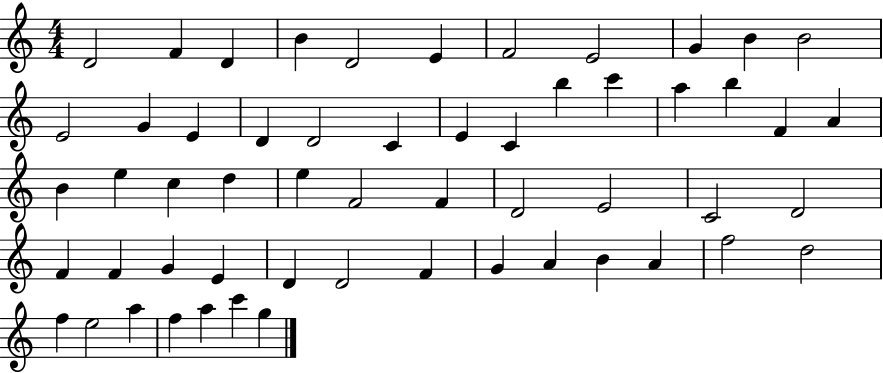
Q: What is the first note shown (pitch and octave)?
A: D4